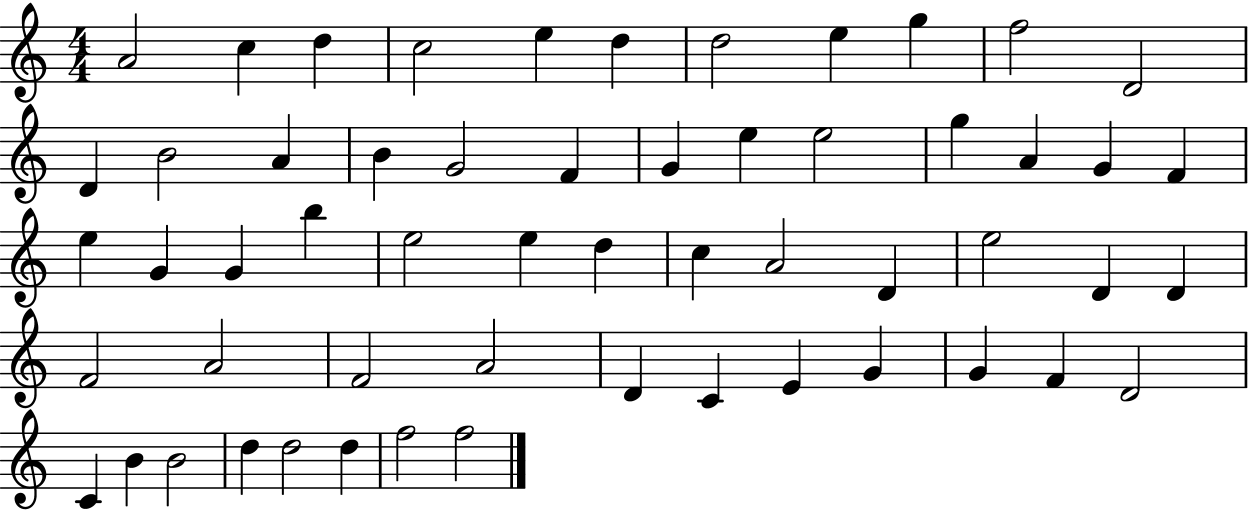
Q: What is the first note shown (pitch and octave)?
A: A4